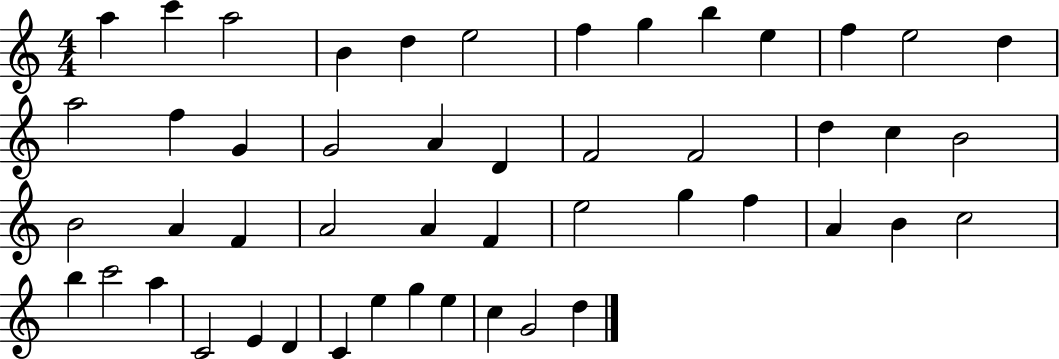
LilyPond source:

{
  \clef treble
  \numericTimeSignature
  \time 4/4
  \key c \major
  a''4 c'''4 a''2 | b'4 d''4 e''2 | f''4 g''4 b''4 e''4 | f''4 e''2 d''4 | \break a''2 f''4 g'4 | g'2 a'4 d'4 | f'2 f'2 | d''4 c''4 b'2 | \break b'2 a'4 f'4 | a'2 a'4 f'4 | e''2 g''4 f''4 | a'4 b'4 c''2 | \break b''4 c'''2 a''4 | c'2 e'4 d'4 | c'4 e''4 g''4 e''4 | c''4 g'2 d''4 | \break \bar "|."
}